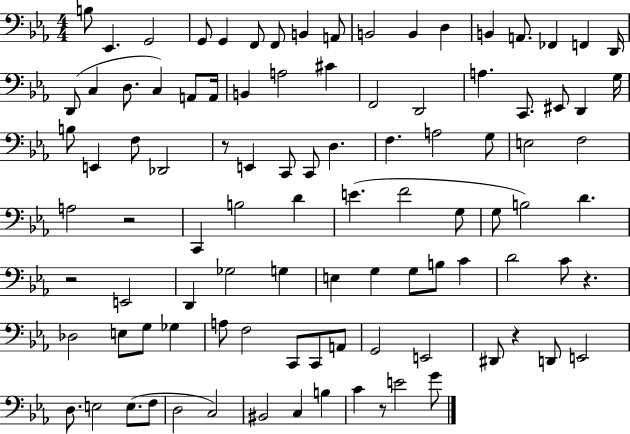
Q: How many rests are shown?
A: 6